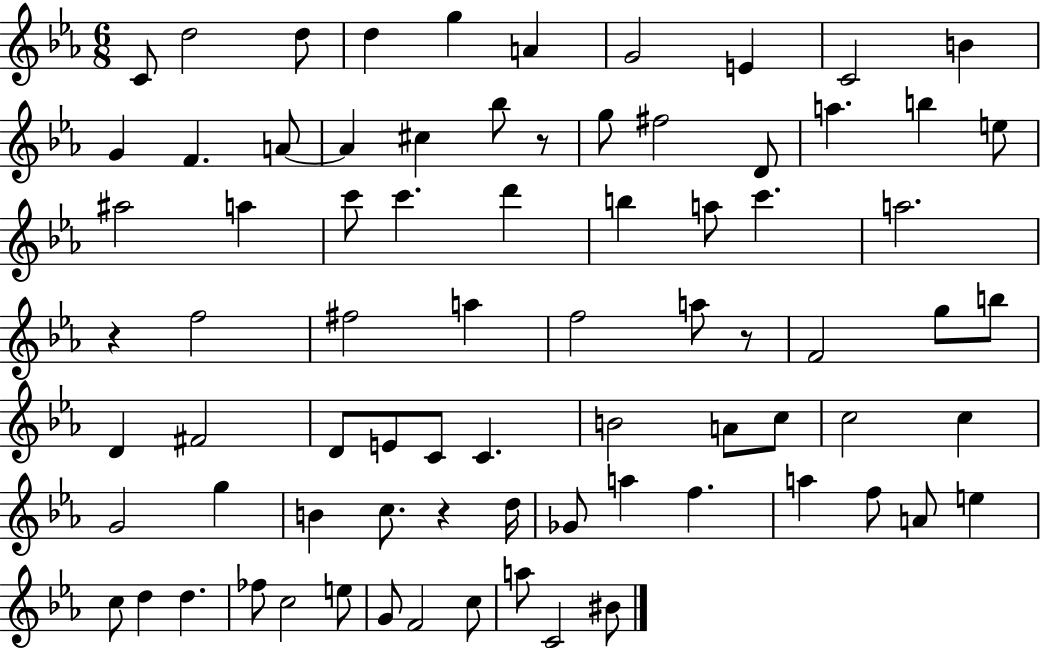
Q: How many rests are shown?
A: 4